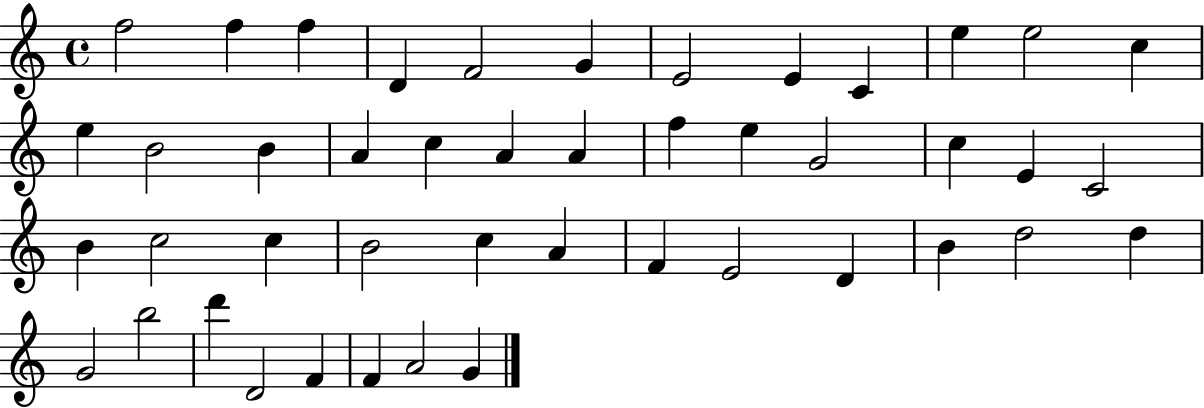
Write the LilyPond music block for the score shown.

{
  \clef treble
  \time 4/4
  \defaultTimeSignature
  \key c \major
  f''2 f''4 f''4 | d'4 f'2 g'4 | e'2 e'4 c'4 | e''4 e''2 c''4 | \break e''4 b'2 b'4 | a'4 c''4 a'4 a'4 | f''4 e''4 g'2 | c''4 e'4 c'2 | \break b'4 c''2 c''4 | b'2 c''4 a'4 | f'4 e'2 d'4 | b'4 d''2 d''4 | \break g'2 b''2 | d'''4 d'2 f'4 | f'4 a'2 g'4 | \bar "|."
}